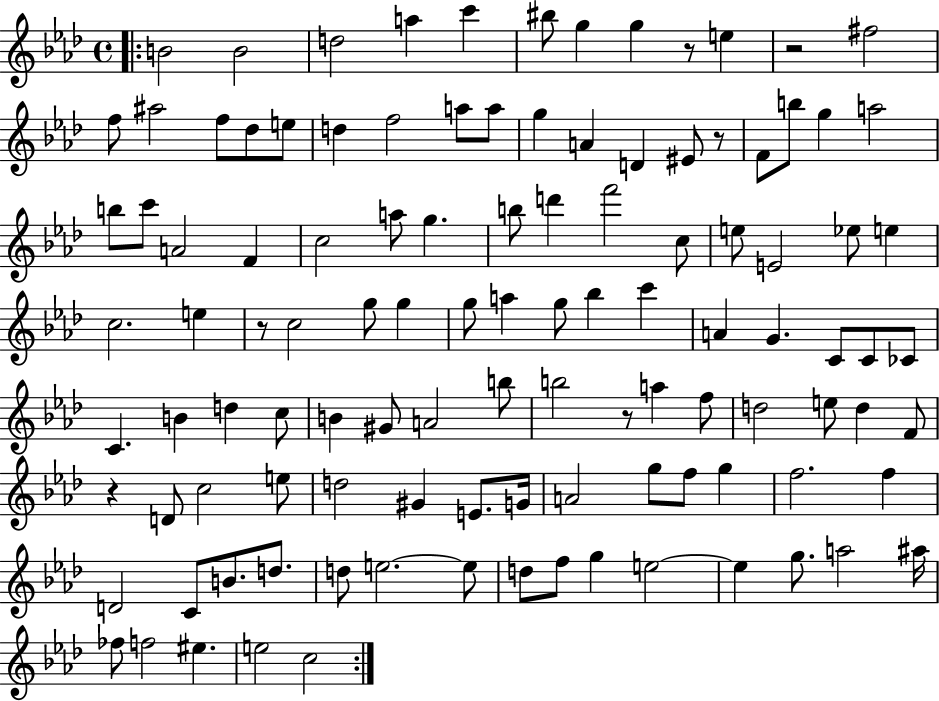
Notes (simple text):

B4/h B4/h D5/h A5/q C6/q B#5/e G5/q G5/q R/e E5/q R/h F#5/h F5/e A#5/h F5/e Db5/e E5/e D5/q F5/h A5/e A5/e G5/q A4/q D4/q E#4/e R/e F4/e B5/e G5/q A5/h B5/e C6/e A4/h F4/q C5/h A5/e G5/q. B5/e D6/q F6/h C5/e E5/e E4/h Eb5/e E5/q C5/h. E5/q R/e C5/h G5/e G5/q G5/e A5/q G5/e Bb5/q C6/q A4/q G4/q. C4/e C4/e Cb4/e C4/q. B4/q D5/q C5/e B4/q G#4/e A4/h B5/e B5/h R/e A5/q F5/e D5/h E5/e D5/q F4/e R/q D4/e C5/h E5/e D5/h G#4/q E4/e. G4/s A4/h G5/e F5/e G5/q F5/h. F5/q D4/h C4/e B4/e. D5/e. D5/e E5/h. E5/e D5/e F5/e G5/q E5/h E5/q G5/e. A5/h A#5/s Fb5/e F5/h E#5/q. E5/h C5/h